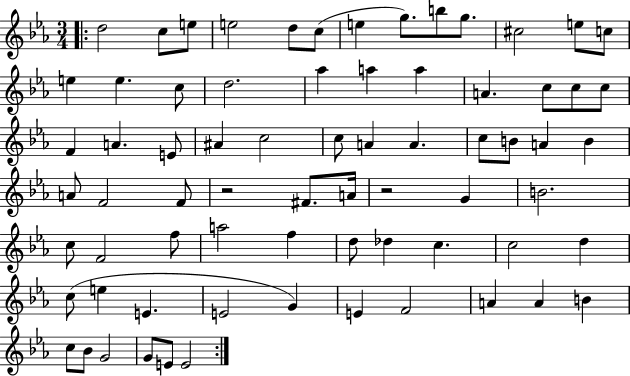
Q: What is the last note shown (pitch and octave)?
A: E4